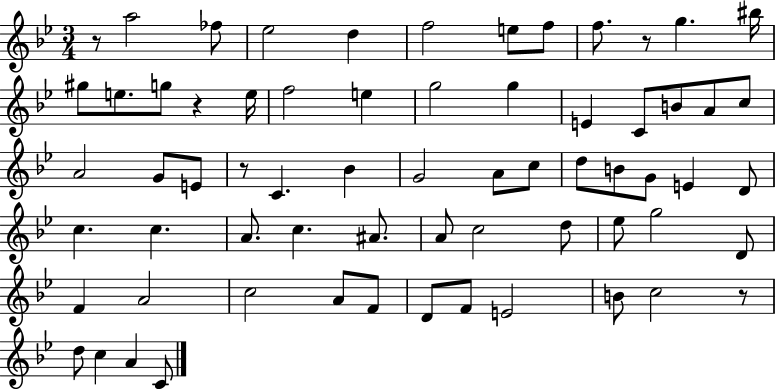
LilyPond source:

{
  \clef treble
  \numericTimeSignature
  \time 3/4
  \key bes \major
  r8 a''2 fes''8 | ees''2 d''4 | f''2 e''8 f''8 | f''8. r8 g''4. bis''16 | \break gis''8 e''8. g''8 r4 e''16 | f''2 e''4 | g''2 g''4 | e'4 c'8 b'8 a'8 c''8 | \break a'2 g'8 e'8 | r8 c'4. bes'4 | g'2 a'8 c''8 | d''8 b'8 g'8 e'4 d'8 | \break c''4. c''4. | a'8. c''4. ais'8. | a'8 c''2 d''8 | ees''8 g''2 d'8 | \break f'4 a'2 | c''2 a'8 f'8 | d'8 f'8 e'2 | b'8 c''2 r8 | \break d''8 c''4 a'4 c'8 | \bar "|."
}